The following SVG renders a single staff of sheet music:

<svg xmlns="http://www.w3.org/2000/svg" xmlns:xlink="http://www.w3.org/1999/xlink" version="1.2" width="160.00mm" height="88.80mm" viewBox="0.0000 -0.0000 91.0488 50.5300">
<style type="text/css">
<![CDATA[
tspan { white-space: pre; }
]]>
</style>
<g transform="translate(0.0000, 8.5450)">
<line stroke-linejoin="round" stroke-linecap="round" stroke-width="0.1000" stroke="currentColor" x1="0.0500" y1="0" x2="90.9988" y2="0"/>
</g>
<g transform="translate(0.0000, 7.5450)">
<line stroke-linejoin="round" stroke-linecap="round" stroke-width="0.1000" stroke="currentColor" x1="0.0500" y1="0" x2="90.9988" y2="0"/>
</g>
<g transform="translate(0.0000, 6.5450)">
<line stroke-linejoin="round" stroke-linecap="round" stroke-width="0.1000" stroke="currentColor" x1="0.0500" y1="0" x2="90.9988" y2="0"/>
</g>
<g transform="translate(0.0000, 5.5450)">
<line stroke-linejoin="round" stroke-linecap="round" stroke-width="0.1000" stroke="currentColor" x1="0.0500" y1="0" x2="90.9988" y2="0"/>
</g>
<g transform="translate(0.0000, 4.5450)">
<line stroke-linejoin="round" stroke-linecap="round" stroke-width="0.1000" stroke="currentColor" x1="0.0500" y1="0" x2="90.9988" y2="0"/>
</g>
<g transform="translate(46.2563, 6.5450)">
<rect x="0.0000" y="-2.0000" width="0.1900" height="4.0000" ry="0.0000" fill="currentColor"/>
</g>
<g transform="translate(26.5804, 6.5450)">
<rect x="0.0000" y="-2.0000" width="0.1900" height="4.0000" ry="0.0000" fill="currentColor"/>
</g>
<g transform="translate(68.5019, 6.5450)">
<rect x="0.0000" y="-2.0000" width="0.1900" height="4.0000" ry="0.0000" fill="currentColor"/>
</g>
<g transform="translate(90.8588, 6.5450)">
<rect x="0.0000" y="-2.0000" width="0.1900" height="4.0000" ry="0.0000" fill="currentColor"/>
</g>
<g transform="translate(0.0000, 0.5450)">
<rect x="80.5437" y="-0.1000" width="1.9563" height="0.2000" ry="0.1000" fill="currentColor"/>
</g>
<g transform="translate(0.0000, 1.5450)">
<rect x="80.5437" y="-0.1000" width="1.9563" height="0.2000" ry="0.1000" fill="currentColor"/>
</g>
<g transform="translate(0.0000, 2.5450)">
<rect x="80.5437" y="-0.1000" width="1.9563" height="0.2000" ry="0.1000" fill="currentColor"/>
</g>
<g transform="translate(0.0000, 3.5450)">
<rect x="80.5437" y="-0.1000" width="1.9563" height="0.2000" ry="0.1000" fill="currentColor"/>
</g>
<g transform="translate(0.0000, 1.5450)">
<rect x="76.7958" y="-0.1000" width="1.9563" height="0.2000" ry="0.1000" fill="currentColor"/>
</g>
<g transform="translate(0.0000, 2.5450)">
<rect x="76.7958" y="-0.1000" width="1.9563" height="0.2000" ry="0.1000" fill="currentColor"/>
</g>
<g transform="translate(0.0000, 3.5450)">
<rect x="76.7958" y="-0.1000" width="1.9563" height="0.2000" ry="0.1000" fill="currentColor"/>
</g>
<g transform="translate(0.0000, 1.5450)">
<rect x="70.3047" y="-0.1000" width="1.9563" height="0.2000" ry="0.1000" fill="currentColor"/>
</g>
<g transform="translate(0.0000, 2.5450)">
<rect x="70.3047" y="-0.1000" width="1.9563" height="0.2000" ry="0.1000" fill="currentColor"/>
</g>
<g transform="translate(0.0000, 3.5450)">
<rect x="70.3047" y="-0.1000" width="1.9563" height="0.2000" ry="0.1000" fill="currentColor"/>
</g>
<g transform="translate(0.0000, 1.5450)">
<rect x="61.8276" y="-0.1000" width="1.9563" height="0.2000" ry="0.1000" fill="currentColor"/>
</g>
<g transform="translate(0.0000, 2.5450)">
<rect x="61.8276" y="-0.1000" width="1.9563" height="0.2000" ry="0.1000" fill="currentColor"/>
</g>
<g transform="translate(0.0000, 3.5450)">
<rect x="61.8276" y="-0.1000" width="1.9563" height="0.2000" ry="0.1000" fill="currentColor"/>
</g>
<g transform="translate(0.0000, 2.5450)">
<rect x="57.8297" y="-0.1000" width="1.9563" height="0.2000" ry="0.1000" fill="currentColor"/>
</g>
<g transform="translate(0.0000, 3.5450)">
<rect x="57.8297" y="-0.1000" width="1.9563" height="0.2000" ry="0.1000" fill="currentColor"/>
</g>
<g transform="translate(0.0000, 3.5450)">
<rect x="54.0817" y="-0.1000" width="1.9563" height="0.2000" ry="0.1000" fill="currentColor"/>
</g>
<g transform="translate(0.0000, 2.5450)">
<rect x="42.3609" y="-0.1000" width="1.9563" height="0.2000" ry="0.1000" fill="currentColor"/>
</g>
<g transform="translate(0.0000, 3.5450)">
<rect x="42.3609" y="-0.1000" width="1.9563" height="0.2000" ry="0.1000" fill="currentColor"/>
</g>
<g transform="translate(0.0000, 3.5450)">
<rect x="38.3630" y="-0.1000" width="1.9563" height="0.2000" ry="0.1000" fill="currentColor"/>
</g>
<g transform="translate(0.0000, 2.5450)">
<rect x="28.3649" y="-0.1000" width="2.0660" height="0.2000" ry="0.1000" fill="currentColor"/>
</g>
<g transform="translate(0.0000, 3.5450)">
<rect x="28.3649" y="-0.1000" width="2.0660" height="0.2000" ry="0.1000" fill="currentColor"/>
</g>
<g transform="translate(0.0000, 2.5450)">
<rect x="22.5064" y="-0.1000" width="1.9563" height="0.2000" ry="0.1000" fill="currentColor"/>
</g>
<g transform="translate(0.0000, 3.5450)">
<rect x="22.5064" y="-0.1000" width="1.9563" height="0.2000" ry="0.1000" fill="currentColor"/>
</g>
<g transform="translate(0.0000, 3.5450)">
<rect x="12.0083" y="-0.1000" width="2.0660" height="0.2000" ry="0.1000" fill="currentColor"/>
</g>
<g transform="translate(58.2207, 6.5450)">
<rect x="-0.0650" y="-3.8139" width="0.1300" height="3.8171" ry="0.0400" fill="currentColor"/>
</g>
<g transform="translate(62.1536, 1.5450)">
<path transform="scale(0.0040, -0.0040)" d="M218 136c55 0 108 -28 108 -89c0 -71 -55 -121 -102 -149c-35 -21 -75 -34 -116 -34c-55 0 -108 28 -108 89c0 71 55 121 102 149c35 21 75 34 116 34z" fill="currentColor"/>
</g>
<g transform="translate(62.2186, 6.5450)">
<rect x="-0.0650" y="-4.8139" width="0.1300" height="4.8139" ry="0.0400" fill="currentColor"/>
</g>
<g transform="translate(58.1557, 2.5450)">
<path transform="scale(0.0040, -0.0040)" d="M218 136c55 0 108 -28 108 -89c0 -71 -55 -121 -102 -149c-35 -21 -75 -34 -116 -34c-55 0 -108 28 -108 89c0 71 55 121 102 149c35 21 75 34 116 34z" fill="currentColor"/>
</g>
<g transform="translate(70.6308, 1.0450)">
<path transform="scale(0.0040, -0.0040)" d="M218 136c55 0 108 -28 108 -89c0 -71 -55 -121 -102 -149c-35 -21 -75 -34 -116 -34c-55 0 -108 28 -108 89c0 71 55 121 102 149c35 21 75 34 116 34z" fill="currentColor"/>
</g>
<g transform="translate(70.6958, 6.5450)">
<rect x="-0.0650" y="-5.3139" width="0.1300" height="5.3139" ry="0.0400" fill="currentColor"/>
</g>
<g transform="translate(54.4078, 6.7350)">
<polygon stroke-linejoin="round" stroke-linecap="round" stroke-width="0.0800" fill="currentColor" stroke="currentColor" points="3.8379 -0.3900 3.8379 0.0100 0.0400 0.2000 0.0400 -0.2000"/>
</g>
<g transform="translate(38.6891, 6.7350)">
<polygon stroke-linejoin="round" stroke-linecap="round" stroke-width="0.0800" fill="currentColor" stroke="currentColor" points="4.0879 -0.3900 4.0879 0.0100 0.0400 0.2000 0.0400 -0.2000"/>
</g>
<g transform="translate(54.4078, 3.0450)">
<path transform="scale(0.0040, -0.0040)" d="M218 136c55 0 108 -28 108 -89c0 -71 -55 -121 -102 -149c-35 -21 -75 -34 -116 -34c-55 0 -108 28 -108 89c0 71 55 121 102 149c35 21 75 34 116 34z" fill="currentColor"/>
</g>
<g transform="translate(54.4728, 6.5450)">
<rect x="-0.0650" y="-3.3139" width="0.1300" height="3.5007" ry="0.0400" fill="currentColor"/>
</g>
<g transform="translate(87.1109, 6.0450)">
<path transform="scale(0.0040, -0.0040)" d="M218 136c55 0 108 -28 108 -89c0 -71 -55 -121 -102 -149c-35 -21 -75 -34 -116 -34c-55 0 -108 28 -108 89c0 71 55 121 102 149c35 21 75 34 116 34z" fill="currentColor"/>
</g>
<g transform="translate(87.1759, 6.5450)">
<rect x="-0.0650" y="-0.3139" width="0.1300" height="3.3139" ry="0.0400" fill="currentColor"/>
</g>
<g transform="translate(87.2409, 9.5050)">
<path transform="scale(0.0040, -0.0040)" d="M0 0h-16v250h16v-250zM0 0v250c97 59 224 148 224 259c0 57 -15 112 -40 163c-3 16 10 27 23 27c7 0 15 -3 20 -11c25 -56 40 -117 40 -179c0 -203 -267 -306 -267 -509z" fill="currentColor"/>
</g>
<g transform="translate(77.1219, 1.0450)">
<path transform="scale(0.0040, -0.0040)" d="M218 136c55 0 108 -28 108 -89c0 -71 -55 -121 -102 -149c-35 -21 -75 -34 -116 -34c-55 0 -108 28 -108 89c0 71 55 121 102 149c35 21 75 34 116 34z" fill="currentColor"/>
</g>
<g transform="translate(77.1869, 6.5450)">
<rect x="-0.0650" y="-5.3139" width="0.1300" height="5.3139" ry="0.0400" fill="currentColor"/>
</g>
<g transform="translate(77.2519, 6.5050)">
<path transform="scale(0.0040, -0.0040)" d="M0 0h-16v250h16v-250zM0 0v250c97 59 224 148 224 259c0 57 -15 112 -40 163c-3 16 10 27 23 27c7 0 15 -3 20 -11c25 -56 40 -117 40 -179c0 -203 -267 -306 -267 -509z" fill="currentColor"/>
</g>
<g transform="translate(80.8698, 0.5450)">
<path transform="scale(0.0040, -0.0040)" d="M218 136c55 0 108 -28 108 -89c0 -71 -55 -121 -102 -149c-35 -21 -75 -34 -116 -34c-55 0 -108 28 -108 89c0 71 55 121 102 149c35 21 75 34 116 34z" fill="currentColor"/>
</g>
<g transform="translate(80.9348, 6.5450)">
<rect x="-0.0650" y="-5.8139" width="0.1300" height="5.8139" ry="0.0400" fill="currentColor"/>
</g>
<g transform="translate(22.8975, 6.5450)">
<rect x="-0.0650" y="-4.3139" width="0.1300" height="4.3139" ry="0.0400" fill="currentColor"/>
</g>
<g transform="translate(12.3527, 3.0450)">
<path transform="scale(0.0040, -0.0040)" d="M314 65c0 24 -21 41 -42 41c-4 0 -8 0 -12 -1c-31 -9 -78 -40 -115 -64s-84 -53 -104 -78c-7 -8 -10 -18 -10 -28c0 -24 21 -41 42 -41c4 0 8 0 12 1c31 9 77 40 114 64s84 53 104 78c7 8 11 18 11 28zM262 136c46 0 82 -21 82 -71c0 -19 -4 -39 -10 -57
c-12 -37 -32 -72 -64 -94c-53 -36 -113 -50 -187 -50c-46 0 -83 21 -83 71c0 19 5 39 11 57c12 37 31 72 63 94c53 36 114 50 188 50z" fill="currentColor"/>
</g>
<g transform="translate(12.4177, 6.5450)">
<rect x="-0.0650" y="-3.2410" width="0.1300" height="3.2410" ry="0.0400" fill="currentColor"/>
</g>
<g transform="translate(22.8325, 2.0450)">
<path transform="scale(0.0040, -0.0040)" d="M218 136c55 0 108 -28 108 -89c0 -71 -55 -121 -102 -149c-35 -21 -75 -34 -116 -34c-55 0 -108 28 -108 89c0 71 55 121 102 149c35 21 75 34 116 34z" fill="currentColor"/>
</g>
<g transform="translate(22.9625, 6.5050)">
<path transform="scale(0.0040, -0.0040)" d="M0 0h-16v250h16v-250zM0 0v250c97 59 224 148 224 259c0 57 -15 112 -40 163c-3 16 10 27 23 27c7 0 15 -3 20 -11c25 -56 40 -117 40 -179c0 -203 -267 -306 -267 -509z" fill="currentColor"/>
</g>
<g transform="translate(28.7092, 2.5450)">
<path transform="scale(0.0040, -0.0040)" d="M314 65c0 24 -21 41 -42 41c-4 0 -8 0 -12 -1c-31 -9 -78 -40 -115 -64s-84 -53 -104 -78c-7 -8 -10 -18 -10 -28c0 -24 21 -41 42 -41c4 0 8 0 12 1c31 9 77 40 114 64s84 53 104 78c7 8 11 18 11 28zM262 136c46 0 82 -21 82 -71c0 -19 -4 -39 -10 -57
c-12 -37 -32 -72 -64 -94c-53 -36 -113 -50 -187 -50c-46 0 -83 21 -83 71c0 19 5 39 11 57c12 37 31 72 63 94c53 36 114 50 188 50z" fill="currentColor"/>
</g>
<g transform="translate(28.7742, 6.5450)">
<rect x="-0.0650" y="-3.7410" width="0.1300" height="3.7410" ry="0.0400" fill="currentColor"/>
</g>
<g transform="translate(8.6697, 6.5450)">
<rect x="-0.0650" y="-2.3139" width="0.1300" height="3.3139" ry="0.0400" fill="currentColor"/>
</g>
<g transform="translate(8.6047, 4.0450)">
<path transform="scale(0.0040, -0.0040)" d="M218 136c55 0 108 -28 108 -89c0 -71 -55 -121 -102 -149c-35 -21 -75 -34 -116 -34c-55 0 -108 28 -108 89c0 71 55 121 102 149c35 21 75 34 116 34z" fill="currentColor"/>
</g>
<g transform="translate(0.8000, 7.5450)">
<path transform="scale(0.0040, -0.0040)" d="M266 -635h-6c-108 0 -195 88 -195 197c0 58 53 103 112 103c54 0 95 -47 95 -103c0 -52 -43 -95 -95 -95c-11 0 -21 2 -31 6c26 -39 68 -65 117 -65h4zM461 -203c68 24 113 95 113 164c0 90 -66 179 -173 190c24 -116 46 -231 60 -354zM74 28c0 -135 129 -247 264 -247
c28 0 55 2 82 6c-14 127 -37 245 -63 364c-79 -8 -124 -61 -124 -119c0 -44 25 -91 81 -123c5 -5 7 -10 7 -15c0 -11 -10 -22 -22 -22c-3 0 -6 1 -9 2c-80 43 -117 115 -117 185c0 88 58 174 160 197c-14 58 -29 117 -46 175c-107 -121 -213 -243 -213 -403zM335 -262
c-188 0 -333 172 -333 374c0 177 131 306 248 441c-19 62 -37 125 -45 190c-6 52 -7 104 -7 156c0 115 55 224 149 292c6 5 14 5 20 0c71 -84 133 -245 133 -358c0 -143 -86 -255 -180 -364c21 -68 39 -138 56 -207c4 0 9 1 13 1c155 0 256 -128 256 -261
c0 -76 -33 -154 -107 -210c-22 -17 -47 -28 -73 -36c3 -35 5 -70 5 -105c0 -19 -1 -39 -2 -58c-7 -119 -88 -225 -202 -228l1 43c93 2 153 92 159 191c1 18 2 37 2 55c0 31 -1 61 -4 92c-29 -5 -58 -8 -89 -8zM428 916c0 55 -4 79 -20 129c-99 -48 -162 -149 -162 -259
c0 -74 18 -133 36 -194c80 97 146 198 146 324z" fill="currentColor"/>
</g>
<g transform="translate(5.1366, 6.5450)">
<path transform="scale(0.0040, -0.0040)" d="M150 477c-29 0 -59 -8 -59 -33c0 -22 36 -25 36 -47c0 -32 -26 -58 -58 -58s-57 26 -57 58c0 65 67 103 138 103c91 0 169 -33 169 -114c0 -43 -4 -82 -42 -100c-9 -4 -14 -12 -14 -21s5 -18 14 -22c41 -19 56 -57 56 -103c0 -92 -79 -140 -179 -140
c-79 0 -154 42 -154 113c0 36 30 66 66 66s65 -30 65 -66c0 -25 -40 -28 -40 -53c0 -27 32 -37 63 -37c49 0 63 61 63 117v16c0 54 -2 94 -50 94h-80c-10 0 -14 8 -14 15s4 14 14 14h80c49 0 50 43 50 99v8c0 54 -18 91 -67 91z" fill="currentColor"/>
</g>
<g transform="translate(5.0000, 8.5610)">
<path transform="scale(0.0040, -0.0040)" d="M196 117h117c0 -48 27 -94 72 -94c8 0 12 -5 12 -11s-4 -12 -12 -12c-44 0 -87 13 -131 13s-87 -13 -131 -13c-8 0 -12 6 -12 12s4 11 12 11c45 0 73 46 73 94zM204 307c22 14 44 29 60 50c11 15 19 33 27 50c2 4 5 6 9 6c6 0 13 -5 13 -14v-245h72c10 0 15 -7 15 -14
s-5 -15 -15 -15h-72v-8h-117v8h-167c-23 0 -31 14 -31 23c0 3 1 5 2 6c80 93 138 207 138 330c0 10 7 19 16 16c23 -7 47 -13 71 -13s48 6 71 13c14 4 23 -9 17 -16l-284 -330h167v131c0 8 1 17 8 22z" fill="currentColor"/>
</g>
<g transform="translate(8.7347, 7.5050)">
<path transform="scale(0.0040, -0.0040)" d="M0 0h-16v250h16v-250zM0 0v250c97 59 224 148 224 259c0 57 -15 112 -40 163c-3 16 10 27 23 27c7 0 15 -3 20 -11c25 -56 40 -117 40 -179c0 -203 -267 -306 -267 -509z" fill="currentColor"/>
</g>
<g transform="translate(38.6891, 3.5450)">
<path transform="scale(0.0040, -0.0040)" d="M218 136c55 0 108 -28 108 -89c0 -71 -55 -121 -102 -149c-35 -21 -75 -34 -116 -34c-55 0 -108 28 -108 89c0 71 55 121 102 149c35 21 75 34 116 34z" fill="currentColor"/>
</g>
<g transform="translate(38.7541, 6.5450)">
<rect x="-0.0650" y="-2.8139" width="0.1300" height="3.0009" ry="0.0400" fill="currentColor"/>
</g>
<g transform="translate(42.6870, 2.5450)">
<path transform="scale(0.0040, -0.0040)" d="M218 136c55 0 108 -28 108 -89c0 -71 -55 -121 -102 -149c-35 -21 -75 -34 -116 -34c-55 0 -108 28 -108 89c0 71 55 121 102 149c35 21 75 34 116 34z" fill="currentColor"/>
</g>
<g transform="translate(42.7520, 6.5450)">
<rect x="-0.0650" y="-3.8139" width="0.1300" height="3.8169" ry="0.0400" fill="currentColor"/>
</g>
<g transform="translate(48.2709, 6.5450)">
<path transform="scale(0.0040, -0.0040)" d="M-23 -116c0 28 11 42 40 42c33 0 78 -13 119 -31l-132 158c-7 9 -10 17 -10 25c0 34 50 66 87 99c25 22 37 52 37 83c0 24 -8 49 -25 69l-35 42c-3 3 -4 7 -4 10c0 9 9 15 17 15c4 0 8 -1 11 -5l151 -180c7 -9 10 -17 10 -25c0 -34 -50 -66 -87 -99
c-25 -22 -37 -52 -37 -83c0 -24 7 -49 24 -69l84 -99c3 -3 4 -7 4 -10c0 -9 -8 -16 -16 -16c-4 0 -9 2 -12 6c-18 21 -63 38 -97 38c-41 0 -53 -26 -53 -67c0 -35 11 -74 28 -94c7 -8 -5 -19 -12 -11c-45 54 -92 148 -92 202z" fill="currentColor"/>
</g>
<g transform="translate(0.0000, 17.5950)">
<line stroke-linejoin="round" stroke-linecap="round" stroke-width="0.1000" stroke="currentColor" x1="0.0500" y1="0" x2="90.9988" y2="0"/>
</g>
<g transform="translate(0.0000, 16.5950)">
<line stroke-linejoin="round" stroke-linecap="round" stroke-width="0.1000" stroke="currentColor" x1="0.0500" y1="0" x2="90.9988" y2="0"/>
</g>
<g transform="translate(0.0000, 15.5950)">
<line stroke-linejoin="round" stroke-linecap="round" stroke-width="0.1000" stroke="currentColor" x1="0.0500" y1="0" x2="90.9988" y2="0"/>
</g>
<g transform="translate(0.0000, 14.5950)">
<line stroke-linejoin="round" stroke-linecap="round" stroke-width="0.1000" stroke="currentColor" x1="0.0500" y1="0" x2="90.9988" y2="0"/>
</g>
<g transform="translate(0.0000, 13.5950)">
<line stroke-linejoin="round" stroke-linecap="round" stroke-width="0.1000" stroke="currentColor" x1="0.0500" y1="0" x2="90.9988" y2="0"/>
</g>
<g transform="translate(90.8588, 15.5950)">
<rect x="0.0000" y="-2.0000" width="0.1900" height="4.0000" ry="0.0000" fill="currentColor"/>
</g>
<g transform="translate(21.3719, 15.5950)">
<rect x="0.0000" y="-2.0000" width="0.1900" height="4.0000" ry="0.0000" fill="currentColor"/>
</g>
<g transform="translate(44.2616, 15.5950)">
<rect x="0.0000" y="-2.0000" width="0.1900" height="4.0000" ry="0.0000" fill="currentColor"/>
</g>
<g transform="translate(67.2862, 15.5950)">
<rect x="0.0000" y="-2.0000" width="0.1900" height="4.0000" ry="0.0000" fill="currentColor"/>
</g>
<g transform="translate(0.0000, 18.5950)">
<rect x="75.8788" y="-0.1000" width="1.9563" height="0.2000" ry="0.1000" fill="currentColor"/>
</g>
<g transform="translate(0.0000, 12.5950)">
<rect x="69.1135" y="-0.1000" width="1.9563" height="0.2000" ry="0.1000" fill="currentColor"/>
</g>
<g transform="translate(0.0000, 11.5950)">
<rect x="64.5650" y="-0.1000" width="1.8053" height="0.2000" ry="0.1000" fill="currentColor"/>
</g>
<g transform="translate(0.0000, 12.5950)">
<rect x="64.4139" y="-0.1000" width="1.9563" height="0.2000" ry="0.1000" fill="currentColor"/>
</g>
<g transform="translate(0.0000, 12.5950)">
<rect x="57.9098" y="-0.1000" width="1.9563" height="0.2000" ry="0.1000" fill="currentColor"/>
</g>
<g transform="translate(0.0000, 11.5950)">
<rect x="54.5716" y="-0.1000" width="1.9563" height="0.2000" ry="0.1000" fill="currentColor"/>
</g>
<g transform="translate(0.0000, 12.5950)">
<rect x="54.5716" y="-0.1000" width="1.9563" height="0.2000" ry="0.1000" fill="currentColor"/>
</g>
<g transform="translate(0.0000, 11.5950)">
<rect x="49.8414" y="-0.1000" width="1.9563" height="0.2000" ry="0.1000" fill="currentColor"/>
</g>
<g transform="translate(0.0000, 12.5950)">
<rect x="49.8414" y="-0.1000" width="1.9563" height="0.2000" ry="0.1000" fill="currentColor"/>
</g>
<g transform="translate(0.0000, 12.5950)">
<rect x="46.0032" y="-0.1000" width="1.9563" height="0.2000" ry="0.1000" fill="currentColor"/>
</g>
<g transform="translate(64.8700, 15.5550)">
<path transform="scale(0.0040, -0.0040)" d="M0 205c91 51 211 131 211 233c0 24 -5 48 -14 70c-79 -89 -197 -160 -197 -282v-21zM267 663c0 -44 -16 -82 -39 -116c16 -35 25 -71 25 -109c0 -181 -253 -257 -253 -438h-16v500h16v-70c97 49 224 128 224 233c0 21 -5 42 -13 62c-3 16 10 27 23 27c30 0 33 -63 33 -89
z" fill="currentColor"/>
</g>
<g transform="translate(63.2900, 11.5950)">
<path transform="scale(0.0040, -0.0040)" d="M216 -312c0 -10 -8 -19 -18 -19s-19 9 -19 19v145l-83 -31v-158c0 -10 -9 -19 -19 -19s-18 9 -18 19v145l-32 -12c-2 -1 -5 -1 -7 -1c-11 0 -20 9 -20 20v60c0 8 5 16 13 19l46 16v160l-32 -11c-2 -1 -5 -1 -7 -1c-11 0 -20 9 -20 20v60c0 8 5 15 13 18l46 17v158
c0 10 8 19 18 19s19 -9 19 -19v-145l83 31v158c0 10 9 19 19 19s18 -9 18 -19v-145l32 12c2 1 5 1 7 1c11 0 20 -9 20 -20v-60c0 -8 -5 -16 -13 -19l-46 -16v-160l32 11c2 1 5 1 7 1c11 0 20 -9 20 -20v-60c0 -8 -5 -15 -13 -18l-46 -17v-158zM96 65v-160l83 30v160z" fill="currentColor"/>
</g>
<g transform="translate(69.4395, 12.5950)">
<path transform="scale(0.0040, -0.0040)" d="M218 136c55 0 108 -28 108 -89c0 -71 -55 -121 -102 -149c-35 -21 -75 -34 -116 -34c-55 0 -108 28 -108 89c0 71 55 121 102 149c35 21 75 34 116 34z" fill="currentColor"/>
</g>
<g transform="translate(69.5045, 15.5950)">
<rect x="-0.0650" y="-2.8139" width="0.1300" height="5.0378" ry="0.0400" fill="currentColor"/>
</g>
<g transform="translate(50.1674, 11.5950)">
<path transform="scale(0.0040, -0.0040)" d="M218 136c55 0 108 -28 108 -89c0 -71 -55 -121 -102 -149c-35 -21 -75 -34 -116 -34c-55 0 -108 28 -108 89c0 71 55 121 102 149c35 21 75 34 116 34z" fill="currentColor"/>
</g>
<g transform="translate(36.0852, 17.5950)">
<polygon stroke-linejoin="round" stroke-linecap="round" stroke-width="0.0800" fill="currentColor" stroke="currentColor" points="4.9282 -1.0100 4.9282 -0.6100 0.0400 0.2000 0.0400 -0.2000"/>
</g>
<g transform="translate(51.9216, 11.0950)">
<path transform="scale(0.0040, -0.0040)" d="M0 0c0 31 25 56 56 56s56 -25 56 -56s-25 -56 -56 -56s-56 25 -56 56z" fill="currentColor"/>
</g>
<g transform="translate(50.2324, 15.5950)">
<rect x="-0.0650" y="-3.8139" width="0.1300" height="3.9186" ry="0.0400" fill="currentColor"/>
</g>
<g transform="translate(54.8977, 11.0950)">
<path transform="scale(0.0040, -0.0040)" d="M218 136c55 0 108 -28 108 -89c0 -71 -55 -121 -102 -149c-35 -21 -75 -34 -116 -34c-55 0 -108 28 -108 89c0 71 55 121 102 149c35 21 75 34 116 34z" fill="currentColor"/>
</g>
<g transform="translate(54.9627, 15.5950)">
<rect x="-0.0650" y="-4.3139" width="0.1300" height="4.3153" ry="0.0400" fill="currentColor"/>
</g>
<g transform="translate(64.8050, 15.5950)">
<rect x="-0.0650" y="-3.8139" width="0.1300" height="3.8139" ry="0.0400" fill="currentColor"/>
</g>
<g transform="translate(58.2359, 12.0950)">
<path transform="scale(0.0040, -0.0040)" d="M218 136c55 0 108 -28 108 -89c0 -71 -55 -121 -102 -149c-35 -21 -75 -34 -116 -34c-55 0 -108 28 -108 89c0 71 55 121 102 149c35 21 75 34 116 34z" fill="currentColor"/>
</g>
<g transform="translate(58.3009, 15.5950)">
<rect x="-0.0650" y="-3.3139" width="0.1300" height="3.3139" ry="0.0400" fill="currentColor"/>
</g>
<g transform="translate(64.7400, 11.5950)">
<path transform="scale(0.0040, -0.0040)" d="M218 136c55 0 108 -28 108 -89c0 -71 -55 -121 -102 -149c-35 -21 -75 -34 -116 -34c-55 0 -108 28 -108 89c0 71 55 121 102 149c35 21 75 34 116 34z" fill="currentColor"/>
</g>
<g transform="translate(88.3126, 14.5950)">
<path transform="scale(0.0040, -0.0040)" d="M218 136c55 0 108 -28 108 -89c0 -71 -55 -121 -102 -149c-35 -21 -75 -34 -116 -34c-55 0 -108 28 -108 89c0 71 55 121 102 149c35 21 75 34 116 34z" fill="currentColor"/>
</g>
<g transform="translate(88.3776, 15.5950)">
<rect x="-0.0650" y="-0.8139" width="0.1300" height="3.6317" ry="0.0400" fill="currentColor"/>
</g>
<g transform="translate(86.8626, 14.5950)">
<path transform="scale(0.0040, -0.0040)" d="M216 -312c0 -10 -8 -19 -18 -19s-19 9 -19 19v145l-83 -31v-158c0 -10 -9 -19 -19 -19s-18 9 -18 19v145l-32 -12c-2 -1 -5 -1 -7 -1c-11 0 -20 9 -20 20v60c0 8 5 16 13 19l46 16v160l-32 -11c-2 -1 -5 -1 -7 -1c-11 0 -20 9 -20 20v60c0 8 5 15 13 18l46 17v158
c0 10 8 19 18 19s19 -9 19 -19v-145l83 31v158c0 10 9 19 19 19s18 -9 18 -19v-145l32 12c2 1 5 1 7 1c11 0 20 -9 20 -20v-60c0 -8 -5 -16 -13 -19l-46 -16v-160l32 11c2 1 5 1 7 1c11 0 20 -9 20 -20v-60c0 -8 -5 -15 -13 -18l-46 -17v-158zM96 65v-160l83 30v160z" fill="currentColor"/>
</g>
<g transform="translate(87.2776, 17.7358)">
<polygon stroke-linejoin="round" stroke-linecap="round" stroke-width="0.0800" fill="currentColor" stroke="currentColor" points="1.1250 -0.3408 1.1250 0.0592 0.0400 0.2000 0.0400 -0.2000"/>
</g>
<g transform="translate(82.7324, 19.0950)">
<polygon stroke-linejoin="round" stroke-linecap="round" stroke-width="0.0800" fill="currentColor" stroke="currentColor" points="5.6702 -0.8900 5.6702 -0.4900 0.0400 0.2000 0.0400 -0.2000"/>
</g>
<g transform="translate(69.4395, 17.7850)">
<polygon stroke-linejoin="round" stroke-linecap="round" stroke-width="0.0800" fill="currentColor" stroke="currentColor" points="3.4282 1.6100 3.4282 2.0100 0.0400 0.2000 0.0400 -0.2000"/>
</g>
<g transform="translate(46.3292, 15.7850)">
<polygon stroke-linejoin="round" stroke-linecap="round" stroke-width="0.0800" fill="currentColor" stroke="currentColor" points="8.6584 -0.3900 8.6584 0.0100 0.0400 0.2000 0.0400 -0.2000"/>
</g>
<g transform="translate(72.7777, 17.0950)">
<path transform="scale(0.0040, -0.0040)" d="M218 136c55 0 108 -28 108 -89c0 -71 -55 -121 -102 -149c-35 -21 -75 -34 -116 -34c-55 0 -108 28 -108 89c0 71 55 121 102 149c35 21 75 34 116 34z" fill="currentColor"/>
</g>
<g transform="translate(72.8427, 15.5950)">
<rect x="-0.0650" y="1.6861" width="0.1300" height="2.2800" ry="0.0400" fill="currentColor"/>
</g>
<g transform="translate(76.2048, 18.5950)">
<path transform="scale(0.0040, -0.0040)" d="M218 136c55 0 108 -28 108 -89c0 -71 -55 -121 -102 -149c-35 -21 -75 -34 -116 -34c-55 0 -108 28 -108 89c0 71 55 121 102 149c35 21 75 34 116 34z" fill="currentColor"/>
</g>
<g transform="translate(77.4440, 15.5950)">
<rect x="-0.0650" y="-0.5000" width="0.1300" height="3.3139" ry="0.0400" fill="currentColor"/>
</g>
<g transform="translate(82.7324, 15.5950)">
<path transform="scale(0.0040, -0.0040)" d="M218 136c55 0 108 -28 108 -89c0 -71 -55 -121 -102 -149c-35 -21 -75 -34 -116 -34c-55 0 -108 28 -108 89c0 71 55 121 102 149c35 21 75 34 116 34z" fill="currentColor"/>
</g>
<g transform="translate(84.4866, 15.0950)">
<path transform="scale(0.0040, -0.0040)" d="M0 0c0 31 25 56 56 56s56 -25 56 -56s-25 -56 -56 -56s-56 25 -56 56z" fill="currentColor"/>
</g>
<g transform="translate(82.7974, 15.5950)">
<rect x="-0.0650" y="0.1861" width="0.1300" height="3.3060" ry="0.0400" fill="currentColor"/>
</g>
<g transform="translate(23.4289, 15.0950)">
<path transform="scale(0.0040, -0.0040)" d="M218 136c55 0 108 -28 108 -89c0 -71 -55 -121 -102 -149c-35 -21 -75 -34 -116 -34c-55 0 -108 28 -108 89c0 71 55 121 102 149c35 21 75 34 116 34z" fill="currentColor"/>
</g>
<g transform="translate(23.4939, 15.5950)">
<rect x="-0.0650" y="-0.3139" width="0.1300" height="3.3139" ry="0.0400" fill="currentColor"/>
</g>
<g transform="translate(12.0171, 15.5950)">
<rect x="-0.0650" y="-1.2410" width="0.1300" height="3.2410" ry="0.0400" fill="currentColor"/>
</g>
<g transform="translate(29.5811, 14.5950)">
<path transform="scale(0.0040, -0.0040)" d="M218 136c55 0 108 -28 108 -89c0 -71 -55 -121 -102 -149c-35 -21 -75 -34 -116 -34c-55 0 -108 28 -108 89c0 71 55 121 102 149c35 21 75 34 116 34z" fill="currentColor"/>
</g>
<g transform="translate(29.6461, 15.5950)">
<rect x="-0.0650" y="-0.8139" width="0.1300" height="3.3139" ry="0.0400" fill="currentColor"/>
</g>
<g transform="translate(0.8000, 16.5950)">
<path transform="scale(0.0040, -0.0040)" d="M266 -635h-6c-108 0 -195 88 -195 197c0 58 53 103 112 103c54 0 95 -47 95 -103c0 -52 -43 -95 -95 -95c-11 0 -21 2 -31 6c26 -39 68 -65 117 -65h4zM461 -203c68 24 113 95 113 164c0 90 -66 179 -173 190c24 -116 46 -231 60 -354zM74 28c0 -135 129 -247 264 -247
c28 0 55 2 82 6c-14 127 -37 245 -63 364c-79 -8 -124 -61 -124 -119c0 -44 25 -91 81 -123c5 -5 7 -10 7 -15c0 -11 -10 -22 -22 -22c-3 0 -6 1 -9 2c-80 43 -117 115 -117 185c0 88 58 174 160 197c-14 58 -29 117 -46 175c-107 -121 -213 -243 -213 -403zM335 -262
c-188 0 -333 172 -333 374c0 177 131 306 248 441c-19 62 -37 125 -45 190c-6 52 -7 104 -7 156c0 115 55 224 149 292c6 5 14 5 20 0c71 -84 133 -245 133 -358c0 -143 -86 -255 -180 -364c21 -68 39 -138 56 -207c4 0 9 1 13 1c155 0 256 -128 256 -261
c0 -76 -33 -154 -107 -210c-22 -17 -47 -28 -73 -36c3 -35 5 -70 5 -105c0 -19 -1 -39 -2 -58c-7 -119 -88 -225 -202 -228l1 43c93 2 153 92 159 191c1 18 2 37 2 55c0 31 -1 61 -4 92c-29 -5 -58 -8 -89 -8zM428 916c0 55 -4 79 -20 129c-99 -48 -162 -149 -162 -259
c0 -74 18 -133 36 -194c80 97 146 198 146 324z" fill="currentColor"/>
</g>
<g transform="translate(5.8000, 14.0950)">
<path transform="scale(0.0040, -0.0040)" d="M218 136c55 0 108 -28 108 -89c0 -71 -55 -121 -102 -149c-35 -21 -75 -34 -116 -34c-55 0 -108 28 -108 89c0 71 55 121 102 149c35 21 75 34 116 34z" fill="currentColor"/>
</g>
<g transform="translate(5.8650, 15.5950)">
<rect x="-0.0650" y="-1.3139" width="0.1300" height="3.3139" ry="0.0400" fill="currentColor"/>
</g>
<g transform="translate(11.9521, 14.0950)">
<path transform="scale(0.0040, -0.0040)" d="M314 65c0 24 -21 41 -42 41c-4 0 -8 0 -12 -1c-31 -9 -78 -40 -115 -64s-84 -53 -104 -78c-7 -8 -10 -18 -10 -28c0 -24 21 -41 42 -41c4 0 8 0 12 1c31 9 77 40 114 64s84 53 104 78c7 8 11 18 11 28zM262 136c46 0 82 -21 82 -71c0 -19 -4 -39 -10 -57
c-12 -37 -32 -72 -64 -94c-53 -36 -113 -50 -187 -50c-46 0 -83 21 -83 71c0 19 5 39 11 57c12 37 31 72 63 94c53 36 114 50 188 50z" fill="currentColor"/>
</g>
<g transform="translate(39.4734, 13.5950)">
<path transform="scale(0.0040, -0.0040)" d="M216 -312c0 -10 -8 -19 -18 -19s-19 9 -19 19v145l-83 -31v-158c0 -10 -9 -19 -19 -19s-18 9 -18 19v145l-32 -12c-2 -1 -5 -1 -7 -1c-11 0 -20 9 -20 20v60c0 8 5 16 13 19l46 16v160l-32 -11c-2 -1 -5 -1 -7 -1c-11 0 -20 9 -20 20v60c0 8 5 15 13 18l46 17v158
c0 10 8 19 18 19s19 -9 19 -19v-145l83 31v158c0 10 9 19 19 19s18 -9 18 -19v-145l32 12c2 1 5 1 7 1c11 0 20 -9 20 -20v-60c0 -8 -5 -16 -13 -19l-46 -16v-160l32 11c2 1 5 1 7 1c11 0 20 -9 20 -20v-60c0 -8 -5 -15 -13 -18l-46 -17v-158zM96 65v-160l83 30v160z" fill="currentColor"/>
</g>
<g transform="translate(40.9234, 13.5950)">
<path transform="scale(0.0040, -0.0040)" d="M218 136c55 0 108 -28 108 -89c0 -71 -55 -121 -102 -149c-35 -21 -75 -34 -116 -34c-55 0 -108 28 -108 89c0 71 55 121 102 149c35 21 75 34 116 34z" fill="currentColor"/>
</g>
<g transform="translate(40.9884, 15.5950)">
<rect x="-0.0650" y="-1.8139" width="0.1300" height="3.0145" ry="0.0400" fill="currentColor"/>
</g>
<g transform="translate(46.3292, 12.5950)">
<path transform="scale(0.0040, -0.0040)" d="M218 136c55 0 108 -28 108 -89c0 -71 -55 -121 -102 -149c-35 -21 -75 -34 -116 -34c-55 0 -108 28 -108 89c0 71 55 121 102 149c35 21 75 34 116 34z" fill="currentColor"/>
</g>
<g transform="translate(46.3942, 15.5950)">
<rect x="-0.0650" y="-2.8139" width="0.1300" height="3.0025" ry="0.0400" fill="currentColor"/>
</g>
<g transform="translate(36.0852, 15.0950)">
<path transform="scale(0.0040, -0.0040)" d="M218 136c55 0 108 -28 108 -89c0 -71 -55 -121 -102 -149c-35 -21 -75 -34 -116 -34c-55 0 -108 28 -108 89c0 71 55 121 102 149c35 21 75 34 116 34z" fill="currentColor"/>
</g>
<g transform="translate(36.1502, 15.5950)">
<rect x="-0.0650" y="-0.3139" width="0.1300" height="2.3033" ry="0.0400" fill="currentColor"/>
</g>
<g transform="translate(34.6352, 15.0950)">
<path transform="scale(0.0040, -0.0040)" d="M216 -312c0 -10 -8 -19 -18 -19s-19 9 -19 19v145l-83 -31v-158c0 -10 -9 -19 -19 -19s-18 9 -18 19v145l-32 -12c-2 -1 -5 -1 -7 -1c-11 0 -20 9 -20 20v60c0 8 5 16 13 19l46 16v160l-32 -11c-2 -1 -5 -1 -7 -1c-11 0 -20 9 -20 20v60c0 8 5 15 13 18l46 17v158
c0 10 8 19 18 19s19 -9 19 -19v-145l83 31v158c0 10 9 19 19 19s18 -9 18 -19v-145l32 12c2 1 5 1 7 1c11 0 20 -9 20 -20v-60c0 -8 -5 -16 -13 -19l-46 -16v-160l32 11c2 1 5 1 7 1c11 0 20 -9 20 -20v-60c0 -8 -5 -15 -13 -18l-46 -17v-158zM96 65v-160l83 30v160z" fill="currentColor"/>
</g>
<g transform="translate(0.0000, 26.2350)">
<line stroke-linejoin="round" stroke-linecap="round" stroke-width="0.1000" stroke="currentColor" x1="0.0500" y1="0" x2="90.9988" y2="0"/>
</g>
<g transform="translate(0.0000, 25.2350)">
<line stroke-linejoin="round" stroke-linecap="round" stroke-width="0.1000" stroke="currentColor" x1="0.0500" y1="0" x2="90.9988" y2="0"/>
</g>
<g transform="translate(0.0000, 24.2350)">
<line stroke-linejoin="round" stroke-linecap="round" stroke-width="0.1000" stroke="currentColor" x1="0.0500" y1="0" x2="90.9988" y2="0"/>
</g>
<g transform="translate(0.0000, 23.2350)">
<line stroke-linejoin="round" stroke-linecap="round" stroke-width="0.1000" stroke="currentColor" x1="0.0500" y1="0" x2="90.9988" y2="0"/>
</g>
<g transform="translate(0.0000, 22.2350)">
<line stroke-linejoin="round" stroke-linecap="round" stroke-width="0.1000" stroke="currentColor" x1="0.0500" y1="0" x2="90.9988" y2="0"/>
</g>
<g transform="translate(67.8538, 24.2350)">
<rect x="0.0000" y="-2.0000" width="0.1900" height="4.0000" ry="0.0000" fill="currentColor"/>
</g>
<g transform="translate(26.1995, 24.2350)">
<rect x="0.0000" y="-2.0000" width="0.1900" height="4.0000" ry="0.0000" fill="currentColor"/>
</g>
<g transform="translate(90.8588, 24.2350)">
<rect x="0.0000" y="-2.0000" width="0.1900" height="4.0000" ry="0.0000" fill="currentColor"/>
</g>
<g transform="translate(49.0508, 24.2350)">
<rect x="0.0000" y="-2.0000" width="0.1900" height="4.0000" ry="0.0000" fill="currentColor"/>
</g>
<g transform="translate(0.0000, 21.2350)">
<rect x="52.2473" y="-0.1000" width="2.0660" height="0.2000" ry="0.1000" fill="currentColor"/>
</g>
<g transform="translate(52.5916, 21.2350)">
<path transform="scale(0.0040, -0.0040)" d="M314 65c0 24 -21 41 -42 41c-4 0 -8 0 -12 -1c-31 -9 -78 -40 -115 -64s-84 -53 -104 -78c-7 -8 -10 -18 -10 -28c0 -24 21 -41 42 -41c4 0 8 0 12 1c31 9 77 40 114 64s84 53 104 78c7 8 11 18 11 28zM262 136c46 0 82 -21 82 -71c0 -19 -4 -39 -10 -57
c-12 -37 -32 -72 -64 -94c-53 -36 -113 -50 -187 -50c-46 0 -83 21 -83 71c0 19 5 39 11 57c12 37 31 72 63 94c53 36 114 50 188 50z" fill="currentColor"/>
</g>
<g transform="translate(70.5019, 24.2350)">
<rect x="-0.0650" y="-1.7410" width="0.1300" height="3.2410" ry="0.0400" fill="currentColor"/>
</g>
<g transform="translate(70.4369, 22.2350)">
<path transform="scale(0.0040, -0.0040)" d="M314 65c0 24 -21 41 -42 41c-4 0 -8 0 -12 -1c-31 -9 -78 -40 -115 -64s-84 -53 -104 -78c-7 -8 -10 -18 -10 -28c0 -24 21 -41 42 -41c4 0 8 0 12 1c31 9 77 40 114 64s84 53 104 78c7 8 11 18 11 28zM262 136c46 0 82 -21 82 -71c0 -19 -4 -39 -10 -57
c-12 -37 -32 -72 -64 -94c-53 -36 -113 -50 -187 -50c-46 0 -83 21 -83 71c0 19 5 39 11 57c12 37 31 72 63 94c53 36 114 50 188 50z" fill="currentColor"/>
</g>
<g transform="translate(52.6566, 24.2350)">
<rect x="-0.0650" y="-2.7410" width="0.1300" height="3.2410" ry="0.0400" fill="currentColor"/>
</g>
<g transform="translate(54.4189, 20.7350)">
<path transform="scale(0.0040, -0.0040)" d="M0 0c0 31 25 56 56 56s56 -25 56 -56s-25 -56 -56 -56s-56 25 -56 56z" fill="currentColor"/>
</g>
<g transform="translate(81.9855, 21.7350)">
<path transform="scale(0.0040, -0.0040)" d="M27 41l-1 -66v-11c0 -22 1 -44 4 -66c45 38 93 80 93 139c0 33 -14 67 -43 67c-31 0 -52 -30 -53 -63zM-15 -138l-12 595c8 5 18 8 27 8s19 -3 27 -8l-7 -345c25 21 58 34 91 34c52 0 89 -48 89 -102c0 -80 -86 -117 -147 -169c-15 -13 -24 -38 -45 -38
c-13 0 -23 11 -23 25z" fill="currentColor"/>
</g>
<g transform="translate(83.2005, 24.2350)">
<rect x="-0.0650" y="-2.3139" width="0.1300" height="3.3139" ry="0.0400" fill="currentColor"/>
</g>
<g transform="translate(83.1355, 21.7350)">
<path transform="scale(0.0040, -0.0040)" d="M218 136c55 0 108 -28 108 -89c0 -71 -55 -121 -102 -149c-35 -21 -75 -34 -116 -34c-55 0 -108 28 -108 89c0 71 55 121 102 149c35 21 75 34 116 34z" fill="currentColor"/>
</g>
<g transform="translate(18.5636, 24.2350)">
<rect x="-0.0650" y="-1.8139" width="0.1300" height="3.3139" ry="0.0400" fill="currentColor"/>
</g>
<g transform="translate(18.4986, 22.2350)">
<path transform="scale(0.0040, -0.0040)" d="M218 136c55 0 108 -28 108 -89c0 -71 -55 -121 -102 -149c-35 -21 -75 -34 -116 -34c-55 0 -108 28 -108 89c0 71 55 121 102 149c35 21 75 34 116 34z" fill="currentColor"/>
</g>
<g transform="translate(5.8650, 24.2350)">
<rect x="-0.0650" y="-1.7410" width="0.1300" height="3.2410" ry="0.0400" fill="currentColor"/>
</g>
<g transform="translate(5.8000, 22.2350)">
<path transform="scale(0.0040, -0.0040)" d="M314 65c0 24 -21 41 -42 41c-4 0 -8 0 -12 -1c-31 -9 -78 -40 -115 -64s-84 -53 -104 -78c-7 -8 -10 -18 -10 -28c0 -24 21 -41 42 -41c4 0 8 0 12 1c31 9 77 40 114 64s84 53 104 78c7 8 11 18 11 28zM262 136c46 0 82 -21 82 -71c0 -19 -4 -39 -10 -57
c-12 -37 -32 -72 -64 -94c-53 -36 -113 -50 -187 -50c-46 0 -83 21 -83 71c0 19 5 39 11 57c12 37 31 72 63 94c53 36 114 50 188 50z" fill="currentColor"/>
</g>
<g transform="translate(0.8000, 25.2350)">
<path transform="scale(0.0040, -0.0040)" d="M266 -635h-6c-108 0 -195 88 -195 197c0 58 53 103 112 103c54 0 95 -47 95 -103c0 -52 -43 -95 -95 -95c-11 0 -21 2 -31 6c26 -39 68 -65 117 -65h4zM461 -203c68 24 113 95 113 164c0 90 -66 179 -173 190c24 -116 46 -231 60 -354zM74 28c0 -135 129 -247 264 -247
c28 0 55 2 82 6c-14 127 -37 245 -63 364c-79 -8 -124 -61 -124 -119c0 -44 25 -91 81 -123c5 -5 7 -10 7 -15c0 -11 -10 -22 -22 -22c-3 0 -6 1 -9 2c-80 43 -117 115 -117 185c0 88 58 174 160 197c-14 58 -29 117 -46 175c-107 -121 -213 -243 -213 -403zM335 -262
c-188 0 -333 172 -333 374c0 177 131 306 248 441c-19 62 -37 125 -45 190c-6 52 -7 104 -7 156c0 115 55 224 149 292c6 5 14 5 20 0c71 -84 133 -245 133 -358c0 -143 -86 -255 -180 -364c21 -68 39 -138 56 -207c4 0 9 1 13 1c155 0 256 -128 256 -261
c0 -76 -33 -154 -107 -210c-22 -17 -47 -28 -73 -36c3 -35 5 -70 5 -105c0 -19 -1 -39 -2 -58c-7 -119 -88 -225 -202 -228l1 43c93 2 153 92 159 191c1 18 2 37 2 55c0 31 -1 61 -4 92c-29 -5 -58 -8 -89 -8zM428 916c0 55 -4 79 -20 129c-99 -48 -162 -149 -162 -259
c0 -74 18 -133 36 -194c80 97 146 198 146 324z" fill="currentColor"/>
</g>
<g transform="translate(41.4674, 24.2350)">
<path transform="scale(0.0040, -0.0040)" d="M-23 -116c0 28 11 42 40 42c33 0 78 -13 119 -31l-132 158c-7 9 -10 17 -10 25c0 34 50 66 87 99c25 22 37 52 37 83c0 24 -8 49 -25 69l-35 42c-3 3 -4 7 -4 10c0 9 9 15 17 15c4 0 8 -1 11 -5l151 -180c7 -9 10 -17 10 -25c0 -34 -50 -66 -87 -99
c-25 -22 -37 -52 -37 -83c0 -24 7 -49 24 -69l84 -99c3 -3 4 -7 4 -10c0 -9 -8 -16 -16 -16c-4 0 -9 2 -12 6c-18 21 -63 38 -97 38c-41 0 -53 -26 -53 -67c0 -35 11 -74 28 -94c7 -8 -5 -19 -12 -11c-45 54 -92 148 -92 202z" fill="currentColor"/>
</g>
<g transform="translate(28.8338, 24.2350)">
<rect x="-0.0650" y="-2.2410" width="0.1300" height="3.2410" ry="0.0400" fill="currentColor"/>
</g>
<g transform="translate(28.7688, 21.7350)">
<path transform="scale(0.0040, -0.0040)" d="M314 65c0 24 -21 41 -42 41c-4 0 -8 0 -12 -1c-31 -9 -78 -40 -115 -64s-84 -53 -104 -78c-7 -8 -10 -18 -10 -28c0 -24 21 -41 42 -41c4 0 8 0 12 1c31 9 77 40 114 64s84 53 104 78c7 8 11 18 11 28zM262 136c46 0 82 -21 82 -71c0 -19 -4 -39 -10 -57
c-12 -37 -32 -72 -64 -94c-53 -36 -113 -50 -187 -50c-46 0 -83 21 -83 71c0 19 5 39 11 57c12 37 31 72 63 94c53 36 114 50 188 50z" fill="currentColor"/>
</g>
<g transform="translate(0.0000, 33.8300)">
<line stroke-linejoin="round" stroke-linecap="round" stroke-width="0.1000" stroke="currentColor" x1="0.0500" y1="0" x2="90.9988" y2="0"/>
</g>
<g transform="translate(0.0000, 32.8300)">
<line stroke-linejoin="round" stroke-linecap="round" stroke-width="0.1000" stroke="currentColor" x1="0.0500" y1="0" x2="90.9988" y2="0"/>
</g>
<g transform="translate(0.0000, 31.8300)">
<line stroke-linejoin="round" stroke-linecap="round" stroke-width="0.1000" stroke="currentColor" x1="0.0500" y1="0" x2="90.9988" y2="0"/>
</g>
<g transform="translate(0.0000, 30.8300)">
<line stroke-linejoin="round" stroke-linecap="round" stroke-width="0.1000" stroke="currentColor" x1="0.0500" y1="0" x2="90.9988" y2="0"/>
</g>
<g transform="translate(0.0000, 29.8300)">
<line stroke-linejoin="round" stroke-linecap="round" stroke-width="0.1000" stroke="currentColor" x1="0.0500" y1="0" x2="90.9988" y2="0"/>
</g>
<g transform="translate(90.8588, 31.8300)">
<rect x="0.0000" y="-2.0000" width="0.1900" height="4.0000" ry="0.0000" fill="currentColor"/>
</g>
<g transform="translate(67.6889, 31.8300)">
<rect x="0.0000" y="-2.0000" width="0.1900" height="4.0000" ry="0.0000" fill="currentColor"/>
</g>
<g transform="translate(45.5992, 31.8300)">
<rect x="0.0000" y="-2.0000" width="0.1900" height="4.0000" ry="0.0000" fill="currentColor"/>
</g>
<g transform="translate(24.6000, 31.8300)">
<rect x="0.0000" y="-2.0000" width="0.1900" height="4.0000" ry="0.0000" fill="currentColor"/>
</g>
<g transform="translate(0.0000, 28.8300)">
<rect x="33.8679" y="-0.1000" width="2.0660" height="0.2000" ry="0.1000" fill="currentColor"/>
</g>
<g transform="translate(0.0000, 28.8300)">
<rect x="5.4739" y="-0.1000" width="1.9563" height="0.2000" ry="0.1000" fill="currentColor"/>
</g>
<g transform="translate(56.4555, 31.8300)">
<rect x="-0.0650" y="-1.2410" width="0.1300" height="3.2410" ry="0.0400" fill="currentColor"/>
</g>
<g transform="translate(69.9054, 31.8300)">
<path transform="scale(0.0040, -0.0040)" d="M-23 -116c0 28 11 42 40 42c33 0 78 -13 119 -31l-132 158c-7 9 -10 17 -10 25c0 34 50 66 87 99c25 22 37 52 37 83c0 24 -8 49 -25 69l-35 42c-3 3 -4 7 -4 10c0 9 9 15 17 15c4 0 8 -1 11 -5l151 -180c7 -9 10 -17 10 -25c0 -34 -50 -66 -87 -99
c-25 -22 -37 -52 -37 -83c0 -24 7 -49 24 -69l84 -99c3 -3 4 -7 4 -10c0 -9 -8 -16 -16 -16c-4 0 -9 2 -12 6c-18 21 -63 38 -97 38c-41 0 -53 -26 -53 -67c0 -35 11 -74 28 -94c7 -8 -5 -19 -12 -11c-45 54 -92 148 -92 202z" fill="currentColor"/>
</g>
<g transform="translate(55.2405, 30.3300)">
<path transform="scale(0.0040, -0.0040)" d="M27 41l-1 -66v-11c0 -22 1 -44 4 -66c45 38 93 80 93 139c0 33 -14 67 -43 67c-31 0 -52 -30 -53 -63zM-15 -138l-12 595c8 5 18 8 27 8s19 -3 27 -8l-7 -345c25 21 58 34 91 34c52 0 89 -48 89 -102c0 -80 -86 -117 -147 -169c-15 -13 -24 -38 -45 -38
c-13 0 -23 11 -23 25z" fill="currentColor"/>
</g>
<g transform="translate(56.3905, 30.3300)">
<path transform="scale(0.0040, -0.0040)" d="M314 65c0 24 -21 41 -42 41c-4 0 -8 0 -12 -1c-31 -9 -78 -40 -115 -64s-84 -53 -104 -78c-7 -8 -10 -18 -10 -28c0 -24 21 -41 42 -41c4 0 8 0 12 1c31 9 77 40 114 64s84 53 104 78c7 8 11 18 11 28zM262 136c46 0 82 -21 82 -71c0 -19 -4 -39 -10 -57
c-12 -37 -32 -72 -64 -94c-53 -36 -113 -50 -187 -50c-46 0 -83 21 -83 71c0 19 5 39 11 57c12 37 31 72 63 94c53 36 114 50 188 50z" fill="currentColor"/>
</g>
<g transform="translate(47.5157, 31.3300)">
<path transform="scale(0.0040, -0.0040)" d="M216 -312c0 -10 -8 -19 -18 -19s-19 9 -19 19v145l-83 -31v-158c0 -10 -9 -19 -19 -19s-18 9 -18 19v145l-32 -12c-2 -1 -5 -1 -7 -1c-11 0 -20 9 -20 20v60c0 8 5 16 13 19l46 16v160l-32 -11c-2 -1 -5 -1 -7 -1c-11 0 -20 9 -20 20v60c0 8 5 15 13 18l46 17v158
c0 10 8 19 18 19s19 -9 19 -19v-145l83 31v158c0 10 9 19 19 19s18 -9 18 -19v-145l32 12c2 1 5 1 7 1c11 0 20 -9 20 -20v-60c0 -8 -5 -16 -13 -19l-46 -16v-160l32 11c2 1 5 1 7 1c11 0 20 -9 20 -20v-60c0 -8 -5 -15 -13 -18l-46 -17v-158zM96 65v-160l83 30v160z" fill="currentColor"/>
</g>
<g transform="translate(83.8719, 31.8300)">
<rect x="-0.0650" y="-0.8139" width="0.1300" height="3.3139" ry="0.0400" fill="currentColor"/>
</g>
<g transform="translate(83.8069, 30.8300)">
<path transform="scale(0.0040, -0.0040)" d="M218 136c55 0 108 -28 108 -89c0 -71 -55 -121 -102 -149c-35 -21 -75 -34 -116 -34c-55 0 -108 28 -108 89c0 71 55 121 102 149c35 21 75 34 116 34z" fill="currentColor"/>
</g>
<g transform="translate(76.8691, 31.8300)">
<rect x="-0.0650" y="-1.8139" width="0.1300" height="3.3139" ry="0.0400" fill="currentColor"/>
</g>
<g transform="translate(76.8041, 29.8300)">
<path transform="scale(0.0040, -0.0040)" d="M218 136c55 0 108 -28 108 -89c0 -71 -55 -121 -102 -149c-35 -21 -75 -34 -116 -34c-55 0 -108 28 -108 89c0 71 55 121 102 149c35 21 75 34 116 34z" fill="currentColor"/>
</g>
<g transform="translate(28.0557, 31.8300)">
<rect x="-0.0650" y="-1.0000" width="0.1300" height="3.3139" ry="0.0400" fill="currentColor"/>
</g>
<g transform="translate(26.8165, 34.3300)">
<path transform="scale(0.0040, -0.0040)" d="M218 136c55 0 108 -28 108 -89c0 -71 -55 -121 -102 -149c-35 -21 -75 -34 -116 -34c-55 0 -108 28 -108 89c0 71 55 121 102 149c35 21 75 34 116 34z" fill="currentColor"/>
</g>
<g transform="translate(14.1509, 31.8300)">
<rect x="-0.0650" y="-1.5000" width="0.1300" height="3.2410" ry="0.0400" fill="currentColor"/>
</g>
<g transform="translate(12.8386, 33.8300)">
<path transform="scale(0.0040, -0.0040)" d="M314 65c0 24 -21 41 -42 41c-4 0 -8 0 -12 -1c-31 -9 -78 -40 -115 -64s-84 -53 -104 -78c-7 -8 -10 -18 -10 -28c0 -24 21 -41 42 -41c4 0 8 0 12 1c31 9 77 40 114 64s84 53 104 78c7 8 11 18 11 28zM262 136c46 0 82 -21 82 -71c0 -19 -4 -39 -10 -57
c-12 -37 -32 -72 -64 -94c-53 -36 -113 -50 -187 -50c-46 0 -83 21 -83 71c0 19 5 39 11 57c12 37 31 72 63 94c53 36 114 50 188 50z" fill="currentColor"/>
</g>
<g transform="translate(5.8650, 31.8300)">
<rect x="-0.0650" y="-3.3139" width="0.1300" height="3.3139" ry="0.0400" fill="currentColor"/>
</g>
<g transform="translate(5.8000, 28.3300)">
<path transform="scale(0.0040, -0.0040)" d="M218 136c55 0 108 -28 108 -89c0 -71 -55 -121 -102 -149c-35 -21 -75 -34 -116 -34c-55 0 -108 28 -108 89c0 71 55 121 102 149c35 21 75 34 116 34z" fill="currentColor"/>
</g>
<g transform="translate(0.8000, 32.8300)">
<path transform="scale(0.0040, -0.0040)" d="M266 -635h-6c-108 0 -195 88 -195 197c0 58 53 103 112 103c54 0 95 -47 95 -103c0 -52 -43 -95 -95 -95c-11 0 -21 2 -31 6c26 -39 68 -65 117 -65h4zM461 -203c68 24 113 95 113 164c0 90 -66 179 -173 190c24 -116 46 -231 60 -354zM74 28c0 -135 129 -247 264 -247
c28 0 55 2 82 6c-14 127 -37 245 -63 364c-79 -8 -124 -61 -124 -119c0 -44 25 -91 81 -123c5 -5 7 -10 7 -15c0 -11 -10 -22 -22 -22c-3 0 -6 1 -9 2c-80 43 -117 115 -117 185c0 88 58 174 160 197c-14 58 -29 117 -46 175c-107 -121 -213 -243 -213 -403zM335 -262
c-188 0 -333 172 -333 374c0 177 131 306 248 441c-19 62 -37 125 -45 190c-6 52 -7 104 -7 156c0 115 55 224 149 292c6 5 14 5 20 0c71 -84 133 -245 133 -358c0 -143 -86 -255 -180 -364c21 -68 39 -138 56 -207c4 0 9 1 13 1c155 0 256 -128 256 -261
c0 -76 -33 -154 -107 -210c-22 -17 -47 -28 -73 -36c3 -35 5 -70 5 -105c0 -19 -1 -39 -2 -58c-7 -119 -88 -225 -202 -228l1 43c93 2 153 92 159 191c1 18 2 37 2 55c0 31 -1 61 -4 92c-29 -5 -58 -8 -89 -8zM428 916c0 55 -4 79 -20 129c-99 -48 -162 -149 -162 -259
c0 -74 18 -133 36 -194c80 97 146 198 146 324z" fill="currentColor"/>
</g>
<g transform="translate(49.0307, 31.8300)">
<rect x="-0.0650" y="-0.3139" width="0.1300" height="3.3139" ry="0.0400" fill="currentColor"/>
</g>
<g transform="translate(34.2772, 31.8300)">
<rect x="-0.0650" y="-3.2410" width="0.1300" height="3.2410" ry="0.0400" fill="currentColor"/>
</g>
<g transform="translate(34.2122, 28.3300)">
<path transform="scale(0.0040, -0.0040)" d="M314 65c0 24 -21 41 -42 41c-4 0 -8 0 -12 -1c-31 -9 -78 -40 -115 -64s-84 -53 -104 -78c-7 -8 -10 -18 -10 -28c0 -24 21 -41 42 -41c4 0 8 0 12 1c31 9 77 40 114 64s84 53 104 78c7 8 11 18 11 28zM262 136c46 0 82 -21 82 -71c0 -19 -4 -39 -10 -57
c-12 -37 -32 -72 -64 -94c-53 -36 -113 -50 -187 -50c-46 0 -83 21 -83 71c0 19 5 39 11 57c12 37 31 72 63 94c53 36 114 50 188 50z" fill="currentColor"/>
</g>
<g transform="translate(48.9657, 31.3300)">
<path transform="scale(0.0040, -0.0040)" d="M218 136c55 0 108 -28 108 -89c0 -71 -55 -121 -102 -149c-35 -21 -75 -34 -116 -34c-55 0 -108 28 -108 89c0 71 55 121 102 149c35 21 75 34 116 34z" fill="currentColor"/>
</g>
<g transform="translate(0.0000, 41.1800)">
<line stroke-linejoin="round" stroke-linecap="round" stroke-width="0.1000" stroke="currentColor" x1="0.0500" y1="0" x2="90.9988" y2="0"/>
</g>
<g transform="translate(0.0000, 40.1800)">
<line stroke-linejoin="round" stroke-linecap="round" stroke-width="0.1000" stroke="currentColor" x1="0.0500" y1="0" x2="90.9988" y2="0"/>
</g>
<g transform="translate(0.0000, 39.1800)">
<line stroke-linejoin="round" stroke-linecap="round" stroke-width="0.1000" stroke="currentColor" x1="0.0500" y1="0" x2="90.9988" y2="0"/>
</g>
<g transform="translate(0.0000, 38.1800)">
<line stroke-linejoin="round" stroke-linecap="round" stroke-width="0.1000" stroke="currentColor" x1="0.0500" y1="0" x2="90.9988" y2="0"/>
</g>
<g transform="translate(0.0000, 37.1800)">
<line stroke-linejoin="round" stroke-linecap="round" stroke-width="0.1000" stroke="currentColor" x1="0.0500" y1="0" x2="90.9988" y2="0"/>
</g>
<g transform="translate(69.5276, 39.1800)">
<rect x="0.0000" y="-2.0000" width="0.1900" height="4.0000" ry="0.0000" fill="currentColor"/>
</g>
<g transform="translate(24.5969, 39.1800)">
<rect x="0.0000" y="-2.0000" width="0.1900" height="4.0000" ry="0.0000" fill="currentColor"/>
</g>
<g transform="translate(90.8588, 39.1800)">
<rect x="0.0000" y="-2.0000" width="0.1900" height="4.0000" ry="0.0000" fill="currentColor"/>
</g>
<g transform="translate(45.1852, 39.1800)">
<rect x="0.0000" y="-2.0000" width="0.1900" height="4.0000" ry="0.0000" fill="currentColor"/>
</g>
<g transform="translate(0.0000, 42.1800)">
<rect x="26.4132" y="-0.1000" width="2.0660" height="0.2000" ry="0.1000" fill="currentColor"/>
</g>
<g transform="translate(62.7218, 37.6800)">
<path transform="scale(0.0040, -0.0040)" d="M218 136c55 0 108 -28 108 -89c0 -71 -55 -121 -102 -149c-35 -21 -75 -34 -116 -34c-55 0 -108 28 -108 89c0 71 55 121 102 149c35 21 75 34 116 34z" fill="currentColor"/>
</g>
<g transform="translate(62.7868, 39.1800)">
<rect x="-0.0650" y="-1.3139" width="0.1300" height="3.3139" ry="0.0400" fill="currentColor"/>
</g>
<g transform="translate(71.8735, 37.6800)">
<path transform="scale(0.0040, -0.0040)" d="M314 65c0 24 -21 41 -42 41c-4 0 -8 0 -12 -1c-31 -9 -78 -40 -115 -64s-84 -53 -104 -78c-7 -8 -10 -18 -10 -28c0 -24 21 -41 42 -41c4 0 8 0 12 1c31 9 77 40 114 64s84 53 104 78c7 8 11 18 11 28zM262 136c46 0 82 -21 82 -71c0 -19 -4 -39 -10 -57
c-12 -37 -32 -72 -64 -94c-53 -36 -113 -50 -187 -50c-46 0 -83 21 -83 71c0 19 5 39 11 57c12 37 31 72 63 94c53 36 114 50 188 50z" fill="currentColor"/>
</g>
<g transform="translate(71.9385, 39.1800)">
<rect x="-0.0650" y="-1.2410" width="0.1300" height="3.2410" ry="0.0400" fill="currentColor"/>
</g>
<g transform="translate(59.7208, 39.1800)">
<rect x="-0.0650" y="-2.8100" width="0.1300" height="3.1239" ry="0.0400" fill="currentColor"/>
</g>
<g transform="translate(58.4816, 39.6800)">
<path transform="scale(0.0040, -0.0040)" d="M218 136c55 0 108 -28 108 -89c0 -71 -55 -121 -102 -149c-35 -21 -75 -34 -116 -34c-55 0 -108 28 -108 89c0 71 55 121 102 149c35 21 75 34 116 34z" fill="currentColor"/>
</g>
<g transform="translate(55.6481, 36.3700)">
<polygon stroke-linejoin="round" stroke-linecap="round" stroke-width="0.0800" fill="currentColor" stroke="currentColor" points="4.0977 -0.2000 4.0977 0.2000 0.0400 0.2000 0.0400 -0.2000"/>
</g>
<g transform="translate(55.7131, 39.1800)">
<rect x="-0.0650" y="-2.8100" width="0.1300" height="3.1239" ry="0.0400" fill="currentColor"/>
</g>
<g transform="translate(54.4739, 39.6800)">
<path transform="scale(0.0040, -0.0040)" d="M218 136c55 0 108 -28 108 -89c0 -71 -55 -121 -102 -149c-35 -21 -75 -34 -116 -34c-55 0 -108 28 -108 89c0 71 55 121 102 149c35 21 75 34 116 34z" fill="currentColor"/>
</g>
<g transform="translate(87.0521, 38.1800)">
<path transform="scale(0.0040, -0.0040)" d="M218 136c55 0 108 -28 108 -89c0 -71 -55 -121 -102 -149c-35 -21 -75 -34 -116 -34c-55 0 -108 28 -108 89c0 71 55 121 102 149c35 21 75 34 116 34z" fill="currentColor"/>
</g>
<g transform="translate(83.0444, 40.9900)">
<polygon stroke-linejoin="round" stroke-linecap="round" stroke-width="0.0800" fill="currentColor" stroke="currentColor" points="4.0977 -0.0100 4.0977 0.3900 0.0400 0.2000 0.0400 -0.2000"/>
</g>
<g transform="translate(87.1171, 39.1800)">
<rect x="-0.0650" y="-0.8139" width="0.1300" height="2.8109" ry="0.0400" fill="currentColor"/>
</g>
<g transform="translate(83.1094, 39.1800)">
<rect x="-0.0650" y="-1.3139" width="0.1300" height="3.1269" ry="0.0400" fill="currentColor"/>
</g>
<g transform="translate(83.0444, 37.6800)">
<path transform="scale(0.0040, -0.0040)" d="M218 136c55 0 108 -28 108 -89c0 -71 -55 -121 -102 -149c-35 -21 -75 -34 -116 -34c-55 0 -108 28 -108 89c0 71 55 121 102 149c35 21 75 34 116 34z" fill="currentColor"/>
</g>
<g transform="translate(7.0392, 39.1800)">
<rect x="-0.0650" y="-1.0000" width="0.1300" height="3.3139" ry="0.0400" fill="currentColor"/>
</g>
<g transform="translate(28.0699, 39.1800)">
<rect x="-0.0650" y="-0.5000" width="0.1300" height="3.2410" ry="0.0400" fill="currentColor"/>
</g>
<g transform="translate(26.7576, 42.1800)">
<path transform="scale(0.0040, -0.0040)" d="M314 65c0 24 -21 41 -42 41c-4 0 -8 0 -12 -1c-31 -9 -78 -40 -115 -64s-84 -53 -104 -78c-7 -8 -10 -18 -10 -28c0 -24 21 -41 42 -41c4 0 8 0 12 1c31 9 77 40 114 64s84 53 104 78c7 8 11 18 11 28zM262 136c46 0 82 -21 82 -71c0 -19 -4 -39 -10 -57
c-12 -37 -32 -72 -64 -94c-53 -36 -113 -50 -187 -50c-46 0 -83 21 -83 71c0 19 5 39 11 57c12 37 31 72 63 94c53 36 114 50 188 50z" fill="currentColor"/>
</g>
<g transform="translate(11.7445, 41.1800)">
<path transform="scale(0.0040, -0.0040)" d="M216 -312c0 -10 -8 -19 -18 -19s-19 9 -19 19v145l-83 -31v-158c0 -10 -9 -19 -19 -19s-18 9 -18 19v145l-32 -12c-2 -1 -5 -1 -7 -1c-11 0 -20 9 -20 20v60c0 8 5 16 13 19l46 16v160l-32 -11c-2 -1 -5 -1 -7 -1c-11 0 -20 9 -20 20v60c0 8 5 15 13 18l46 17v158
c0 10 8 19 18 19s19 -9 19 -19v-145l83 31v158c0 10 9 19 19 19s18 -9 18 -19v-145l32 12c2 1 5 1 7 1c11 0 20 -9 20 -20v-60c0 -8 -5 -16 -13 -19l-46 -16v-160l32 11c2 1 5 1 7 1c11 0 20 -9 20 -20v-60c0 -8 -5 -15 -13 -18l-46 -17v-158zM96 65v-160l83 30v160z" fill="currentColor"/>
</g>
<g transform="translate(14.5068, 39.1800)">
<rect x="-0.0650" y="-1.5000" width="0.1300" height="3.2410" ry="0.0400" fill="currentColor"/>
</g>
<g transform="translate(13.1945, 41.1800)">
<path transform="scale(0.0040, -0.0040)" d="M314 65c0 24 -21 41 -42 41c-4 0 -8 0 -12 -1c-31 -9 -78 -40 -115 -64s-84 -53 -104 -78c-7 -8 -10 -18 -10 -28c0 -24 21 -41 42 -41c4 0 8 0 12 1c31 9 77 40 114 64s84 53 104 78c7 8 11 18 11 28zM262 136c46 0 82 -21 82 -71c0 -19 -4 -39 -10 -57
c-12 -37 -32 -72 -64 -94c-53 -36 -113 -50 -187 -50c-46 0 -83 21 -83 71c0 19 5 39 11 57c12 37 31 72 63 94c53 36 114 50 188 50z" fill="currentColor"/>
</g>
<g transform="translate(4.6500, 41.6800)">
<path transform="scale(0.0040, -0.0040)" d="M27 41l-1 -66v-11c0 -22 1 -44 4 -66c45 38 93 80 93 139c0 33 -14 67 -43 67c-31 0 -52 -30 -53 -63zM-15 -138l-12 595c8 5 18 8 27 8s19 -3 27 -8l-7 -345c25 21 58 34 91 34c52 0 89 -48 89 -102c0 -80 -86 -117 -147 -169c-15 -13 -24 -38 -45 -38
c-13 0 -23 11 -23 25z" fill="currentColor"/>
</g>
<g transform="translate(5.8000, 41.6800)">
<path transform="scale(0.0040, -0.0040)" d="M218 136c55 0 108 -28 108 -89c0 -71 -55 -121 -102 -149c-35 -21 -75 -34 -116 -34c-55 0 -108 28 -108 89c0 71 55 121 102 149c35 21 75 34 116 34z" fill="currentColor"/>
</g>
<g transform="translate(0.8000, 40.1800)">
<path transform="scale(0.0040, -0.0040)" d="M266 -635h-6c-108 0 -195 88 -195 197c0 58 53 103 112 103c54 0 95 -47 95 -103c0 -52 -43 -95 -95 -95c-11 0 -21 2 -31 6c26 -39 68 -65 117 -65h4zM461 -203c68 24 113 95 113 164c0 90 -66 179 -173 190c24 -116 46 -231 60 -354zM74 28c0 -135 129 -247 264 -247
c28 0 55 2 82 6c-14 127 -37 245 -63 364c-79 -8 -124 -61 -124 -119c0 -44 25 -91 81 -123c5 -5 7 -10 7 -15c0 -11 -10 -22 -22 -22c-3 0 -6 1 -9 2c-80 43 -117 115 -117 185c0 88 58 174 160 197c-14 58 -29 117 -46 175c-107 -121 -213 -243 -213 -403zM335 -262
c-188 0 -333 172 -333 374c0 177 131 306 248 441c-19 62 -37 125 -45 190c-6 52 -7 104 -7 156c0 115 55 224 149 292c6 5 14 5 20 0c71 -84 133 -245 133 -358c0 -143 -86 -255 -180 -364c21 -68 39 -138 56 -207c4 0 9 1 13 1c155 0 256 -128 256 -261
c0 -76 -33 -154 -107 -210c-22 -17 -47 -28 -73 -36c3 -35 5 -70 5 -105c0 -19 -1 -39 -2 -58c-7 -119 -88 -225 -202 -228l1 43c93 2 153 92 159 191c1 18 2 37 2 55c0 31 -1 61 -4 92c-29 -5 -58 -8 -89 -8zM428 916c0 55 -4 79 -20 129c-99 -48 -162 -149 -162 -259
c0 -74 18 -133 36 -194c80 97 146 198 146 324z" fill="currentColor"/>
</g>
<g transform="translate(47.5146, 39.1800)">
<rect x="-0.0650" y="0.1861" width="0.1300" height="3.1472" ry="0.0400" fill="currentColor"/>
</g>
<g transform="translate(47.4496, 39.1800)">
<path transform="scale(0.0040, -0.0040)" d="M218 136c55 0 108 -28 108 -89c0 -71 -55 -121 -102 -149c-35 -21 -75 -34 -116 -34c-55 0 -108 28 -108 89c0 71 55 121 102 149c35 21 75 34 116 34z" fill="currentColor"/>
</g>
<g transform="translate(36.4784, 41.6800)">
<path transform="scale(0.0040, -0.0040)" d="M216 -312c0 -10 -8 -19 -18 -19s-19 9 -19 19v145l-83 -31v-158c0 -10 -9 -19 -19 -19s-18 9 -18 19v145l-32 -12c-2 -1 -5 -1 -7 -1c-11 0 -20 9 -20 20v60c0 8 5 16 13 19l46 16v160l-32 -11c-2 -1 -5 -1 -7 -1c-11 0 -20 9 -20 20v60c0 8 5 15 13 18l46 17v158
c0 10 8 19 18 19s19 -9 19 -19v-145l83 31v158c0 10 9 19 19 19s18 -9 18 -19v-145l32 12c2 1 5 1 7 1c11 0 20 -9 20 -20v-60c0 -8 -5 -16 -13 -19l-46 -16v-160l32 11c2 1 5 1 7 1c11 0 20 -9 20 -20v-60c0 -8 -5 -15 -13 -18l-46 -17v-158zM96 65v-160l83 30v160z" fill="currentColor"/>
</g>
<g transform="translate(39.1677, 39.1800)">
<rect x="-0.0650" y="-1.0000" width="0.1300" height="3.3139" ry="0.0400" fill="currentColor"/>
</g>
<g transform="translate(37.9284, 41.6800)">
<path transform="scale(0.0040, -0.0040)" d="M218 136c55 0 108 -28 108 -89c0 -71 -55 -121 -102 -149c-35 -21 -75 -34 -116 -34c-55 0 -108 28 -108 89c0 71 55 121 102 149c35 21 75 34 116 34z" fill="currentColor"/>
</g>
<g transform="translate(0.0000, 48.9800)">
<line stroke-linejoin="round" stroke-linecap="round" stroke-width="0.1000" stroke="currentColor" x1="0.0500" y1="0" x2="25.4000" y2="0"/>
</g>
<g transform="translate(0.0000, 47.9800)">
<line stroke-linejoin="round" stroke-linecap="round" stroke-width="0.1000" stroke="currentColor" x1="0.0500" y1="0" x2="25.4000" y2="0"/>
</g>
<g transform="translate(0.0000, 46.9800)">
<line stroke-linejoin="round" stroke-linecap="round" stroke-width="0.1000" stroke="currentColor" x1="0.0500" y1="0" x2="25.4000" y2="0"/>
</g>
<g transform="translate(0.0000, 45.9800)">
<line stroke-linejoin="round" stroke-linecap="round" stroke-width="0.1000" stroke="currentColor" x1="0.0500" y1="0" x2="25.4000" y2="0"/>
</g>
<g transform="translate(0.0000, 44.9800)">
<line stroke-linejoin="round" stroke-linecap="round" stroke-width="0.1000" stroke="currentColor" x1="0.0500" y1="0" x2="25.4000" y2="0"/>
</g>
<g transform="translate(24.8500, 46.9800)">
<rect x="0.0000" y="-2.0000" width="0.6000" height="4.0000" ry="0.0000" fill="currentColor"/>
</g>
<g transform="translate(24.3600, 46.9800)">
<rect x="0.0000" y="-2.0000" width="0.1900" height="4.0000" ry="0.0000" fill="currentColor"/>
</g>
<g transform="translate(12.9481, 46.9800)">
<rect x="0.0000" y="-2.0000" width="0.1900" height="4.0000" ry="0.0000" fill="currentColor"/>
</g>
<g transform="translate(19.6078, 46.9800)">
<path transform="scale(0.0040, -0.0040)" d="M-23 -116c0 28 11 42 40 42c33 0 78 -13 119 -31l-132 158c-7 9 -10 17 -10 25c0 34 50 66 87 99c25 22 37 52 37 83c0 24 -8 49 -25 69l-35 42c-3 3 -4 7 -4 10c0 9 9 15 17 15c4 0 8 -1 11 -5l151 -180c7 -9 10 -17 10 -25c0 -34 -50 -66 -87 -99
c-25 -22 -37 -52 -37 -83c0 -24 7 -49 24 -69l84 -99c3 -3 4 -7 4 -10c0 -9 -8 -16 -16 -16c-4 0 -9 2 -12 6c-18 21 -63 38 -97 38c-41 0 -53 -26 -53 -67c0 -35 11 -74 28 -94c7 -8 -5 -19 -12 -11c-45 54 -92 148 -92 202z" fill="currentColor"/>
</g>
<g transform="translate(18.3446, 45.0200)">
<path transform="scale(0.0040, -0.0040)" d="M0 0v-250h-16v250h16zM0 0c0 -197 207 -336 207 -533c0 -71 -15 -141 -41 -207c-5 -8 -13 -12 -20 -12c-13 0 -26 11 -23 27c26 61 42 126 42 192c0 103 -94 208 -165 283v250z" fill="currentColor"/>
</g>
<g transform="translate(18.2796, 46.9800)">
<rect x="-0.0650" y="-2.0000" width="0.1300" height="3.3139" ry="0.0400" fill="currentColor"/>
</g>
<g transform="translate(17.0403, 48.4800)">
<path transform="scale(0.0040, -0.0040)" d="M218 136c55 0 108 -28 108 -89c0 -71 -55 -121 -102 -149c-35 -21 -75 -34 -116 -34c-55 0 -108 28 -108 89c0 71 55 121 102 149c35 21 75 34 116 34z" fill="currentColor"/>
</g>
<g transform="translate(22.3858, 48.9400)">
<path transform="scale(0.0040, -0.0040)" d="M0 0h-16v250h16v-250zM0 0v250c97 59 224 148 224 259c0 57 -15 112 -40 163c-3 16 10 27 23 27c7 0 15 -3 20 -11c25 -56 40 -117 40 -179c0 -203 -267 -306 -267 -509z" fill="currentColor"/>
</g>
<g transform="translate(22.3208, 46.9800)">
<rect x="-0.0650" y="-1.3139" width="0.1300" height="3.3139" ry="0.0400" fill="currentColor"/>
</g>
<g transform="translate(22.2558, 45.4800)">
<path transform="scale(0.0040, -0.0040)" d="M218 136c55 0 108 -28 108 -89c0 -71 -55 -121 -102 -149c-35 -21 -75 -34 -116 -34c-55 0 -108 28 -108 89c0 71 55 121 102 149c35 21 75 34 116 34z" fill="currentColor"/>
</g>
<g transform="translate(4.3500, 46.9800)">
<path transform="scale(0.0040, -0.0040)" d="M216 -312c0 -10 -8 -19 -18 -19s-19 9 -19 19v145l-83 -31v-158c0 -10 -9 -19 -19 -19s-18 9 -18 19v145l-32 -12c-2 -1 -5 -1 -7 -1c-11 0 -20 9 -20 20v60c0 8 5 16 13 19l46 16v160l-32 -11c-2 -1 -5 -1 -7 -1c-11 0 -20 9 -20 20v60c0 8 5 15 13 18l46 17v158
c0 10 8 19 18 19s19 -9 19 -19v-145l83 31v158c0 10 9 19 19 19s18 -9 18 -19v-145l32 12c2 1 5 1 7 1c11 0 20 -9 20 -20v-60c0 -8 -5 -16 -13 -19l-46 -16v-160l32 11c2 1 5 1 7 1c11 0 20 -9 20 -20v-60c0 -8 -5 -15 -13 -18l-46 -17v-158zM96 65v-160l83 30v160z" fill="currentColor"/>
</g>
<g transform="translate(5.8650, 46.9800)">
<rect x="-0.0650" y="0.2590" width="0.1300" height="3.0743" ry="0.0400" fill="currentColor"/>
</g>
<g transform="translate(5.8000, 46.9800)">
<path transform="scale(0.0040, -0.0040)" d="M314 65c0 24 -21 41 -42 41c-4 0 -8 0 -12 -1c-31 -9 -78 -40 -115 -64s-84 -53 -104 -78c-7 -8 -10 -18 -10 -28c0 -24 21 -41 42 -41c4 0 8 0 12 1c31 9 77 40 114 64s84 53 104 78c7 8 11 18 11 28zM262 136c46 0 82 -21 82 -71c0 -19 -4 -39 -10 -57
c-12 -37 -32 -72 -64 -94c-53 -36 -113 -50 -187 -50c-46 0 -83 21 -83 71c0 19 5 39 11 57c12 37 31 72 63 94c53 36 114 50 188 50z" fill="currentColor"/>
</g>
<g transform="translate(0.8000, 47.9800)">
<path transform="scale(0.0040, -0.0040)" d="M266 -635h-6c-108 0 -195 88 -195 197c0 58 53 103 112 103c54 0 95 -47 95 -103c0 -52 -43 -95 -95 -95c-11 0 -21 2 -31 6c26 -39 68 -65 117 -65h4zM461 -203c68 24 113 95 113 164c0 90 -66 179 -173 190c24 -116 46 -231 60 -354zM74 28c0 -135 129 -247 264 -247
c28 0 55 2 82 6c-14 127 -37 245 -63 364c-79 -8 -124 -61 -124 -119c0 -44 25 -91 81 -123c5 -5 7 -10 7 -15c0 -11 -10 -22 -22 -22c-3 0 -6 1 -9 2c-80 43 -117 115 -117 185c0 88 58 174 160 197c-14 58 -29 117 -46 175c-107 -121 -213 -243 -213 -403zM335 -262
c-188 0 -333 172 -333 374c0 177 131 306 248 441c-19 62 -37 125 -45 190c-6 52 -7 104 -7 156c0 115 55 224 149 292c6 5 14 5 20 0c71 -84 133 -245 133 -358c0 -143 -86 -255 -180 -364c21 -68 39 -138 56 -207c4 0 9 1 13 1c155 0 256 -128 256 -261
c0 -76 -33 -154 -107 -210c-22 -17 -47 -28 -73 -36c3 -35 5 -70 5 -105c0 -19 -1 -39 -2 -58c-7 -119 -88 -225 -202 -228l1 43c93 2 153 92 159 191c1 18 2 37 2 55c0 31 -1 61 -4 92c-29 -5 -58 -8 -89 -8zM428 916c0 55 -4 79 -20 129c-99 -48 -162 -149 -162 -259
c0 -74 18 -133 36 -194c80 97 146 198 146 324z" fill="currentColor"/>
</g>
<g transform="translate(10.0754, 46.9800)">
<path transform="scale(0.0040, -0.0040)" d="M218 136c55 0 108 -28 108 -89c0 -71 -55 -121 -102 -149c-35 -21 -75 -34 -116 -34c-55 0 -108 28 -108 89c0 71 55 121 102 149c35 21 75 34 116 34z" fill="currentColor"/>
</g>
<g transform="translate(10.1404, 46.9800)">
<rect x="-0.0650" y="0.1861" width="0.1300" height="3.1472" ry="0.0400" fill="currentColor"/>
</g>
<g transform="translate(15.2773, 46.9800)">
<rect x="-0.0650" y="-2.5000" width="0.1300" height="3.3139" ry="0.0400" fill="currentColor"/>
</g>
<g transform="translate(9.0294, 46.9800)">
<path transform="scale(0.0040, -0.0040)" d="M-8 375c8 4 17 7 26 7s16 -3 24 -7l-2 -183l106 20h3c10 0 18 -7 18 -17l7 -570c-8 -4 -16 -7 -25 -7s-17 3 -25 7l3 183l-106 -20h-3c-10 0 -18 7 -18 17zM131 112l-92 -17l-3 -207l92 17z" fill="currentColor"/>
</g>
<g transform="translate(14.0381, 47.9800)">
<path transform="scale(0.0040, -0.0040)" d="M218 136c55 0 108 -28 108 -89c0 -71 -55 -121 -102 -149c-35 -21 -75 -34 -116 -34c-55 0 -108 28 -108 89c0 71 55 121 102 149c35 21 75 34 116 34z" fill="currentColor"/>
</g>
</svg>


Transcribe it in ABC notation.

X:1
T:
M:3/4
L:1/8
K:C
g b4 d' | c'4 a c' | z2 b c' e'2 | f'2 f' g'2 c |
e2 e4 | c2 d2 ^c ^f | a c'3/2 d' b2 ^c'/2 | a F C2 B3/2 ^d/2 |
f4 f2 | g4 z2 | a6 | f4 _g2 |
b2 E4 | D2 b4 | ^c2 _e4 | z2 f2 d2 |
_D2 ^E4 | C4 ^D2 | B2 A A e2 | e4 e d |
^B4 =B2 | G2 F z2 e |]